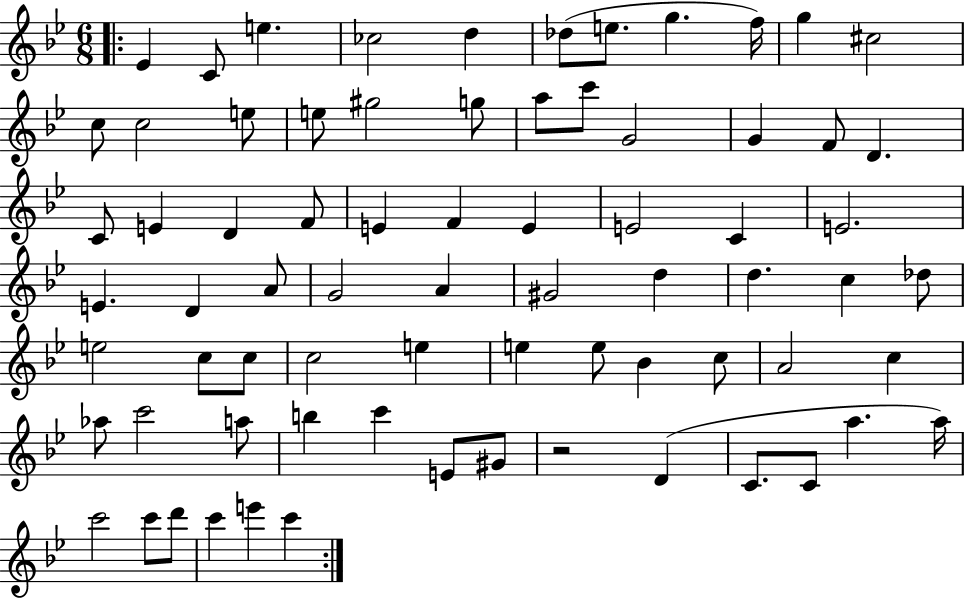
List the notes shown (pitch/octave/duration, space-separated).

Eb4/q C4/e E5/q. Cb5/h D5/q Db5/e E5/e. G5/q. F5/s G5/q C#5/h C5/e C5/h E5/e E5/e G#5/h G5/e A5/e C6/e G4/h G4/q F4/e D4/q. C4/e E4/q D4/q F4/e E4/q F4/q E4/q E4/h C4/q E4/h. E4/q. D4/q A4/e G4/h A4/q G#4/h D5/q D5/q. C5/q Db5/e E5/h C5/e C5/e C5/h E5/q E5/q E5/e Bb4/q C5/e A4/h C5/q Ab5/e C6/h A5/e B5/q C6/q E4/e G#4/e R/h D4/q C4/e. C4/e A5/q. A5/s C6/h C6/e D6/e C6/q E6/q C6/q